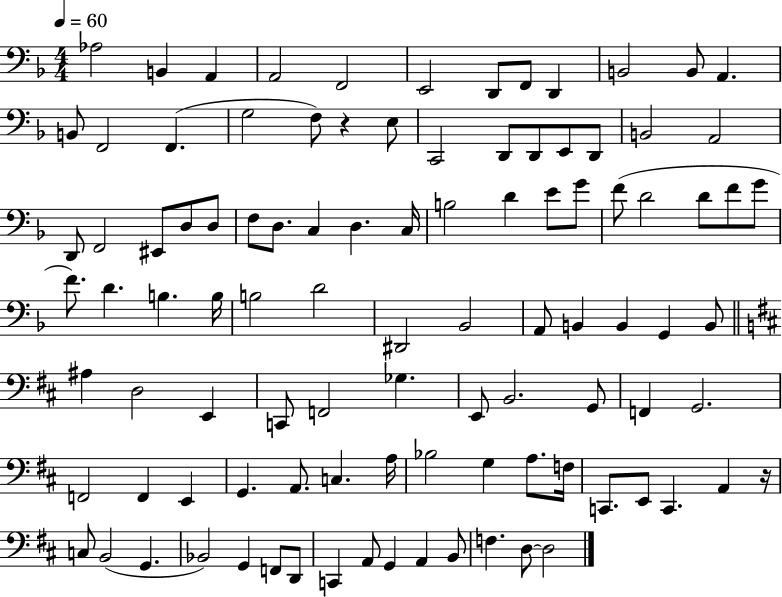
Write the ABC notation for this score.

X:1
T:
M:4/4
L:1/8
Q:1/4=60
K:F clef=bass
_A,4 =B,,2 =A,,2 | A,,4 F,,4 | E,,4 D,, F,, D,,2 | =B,,4 =B,, A,,3 |
=B,, F,,4 (F,,3 | G,4 F,) z2 E, | C,,4 D,, D,, E,, D,, | =B,,4 A,,4 |
D,, F,,4 ^E,, D, D, | F, D,3/2 C,2 D,3 C,/2 | =B,4 D2 E G | (F D4 D F G |
F3/2) D3 =B,3 =B,/2 | =B,4 D4 | ^D,,4 B,,4 | A,, =B,,2 =B,,2 G,,2 =B,, ||
K:D clef=bass
^A,2 D,4 E,,2 | =C,, =F,,4 _G,3 | E,, B,,6 G,, | =F,,2 G,,6 |
=F,,4 =F,,2 E,,2 | G,,3 A,,3/2 =C,3 A,/2 | _B,4 G,2 A,3/2 =F,/2 | =C,,3/2 E,, =C,,3 A,,2 z/2 |
=C, (B,,4 G,,3 | _B,,4) G,,2 =F,, D,, | =C,,2 A,, G,,2 A,,2 B,, | =F,3 D,- D,4 |]